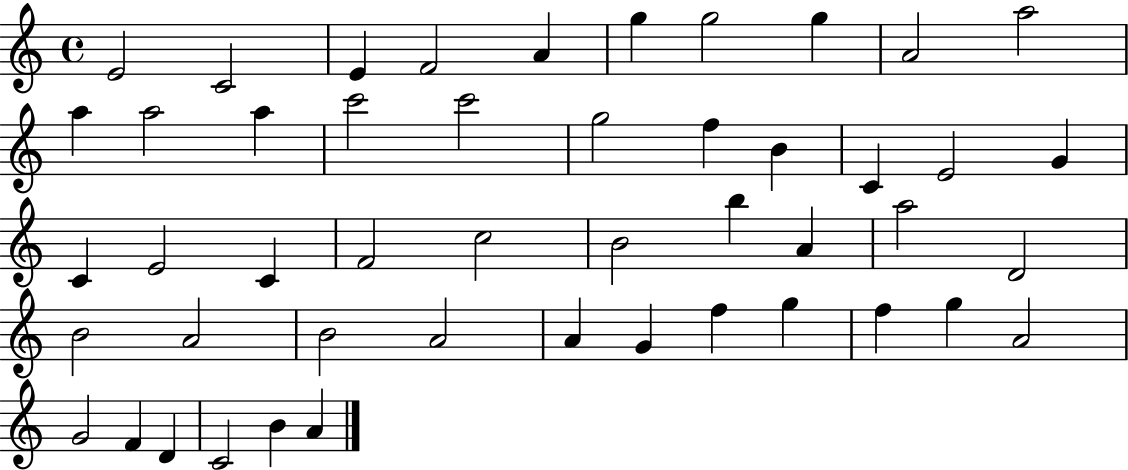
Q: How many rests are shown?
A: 0